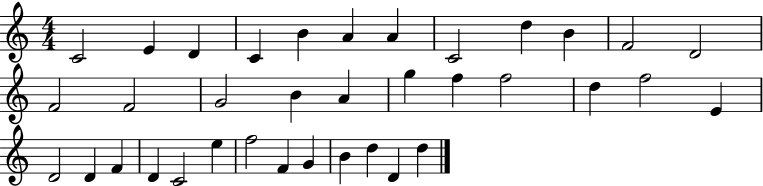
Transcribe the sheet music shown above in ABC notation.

X:1
T:
M:4/4
L:1/8
K:C
C4 E2 D2 | C2 B2 A2 A2 | C4 d2 B2 | F4 D4 |
F4 F4 | G4 B2 A2 | g2 f2 f4 | d2 f4 E2 |
D4 D2 F2 | D2 C4 e2 | f4 F2 G2 | B2 d2 D2 d2 |]